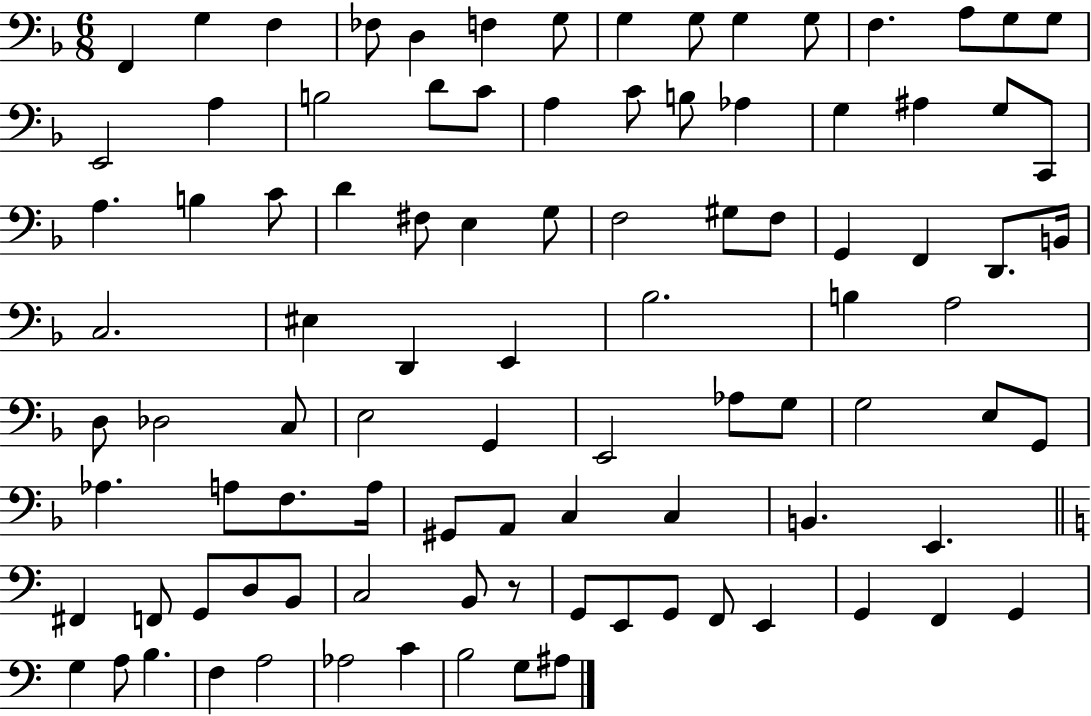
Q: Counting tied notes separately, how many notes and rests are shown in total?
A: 96